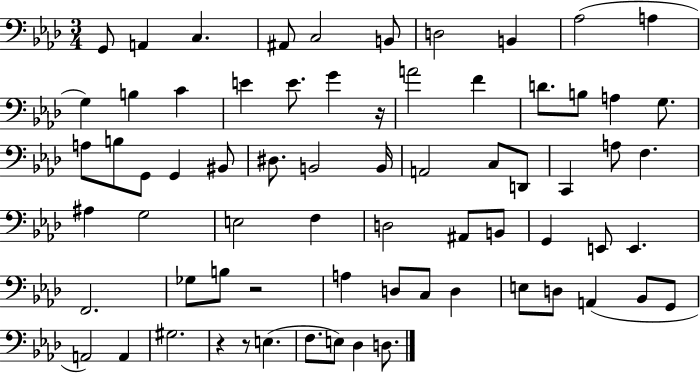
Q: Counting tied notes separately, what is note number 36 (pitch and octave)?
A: F3